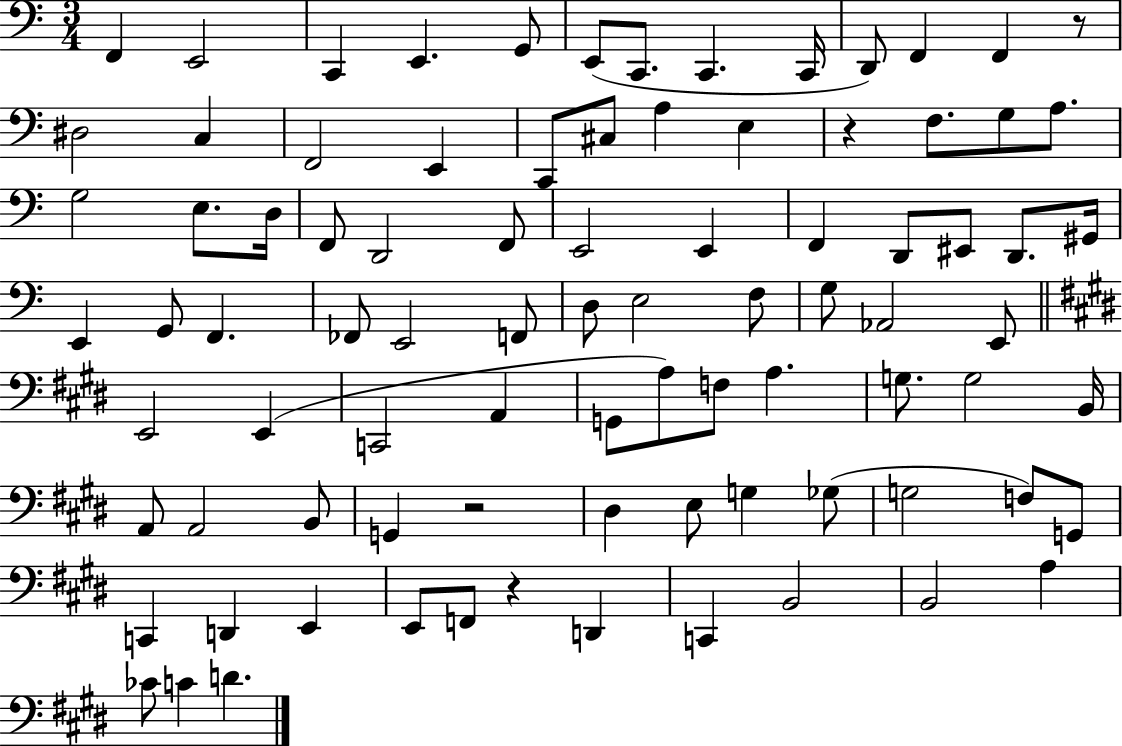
F2/q E2/h C2/q E2/q. G2/e E2/e C2/e. C2/q. C2/s D2/e F2/q F2/q R/e D#3/h C3/q F2/h E2/q C2/e C#3/e A3/q E3/q R/q F3/e. G3/e A3/e. G3/h E3/e. D3/s F2/e D2/h F2/e E2/h E2/q F2/q D2/e E#2/e D2/e. G#2/s E2/q G2/e F2/q. Fb2/e E2/h F2/e D3/e E3/h F3/e G3/e Ab2/h E2/e E2/h E2/q C2/h A2/q G2/e A3/e F3/e A3/q. G3/e. G3/h B2/s A2/e A2/h B2/e G2/q R/h D#3/q E3/e G3/q Gb3/e G3/h F3/e G2/e C2/q D2/q E2/q E2/e F2/e R/q D2/q C2/q B2/h B2/h A3/q Cb4/e C4/q D4/q.